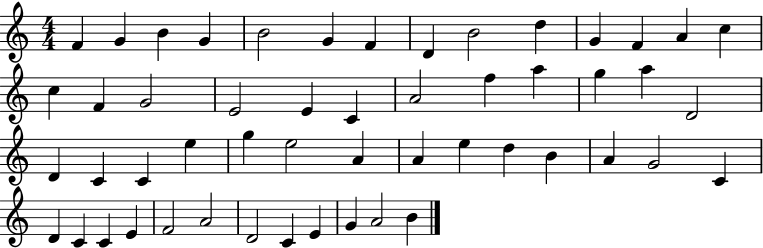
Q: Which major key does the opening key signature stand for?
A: C major